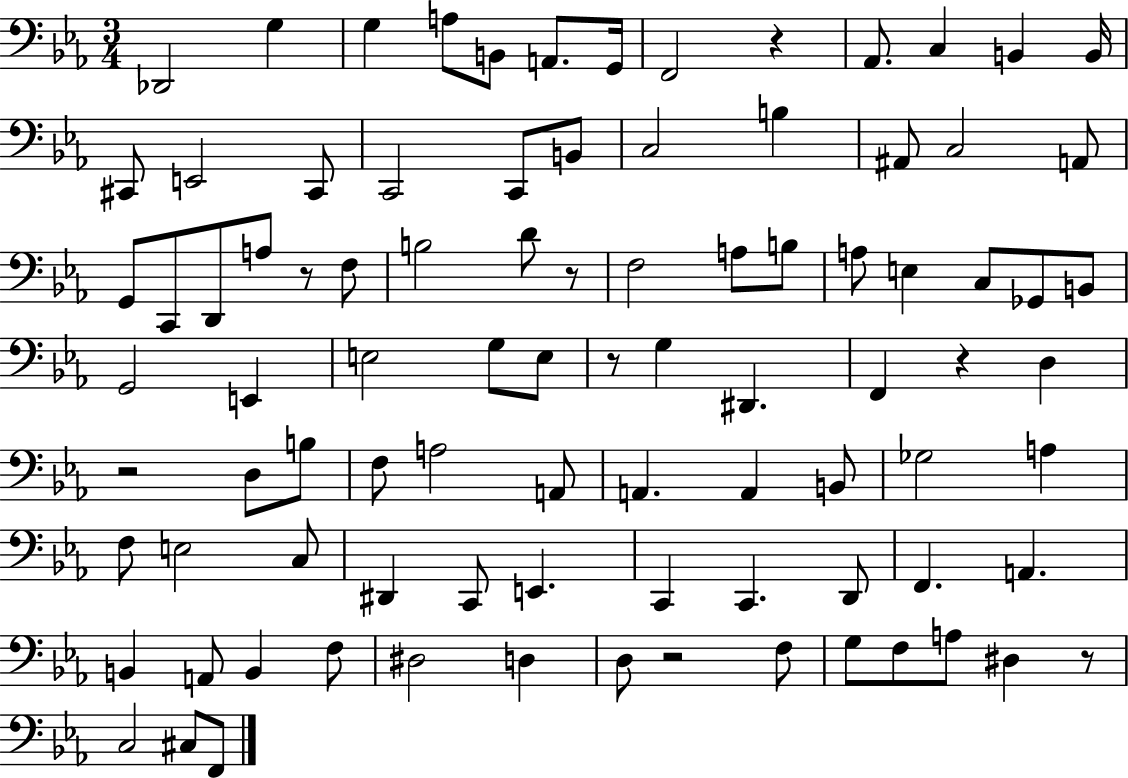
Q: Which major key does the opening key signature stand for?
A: Eb major